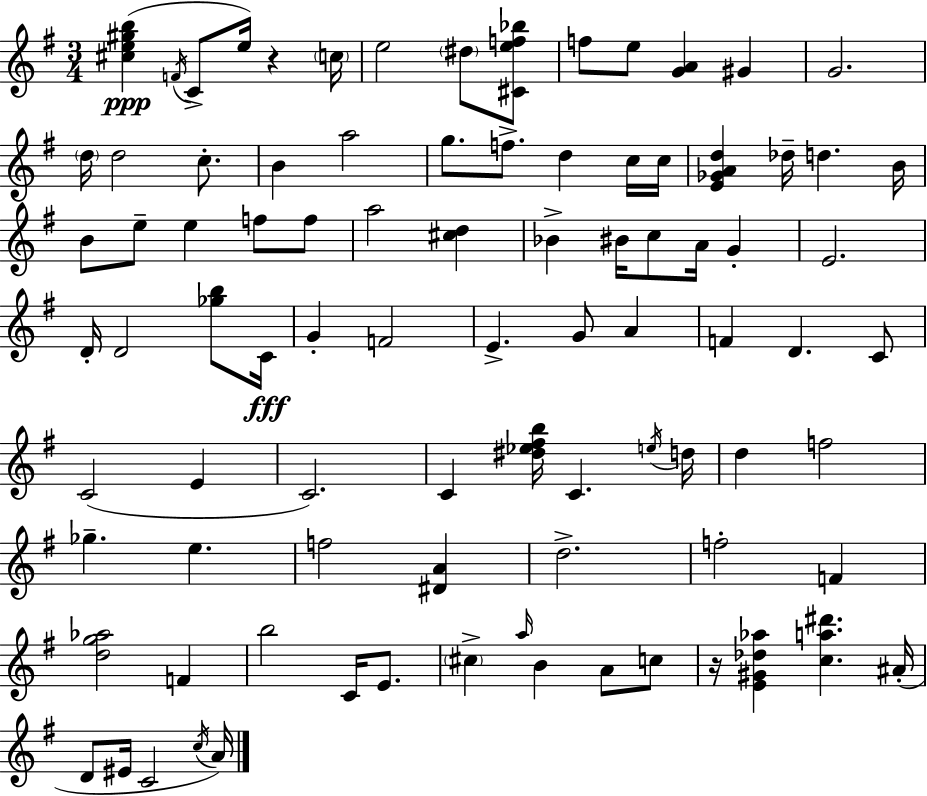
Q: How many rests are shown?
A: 2